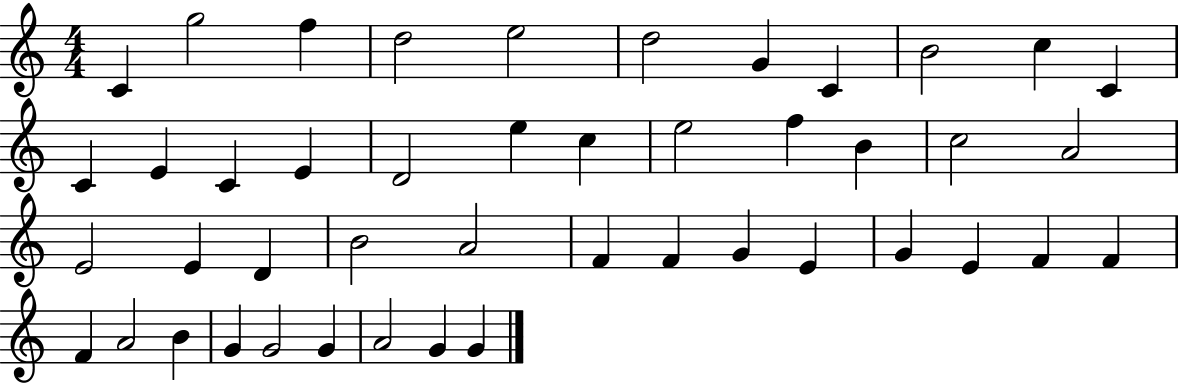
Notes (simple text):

C4/q G5/h F5/q D5/h E5/h D5/h G4/q C4/q B4/h C5/q C4/q C4/q E4/q C4/q E4/q D4/h E5/q C5/q E5/h F5/q B4/q C5/h A4/h E4/h E4/q D4/q B4/h A4/h F4/q F4/q G4/q E4/q G4/q E4/q F4/q F4/q F4/q A4/h B4/q G4/q G4/h G4/q A4/h G4/q G4/q